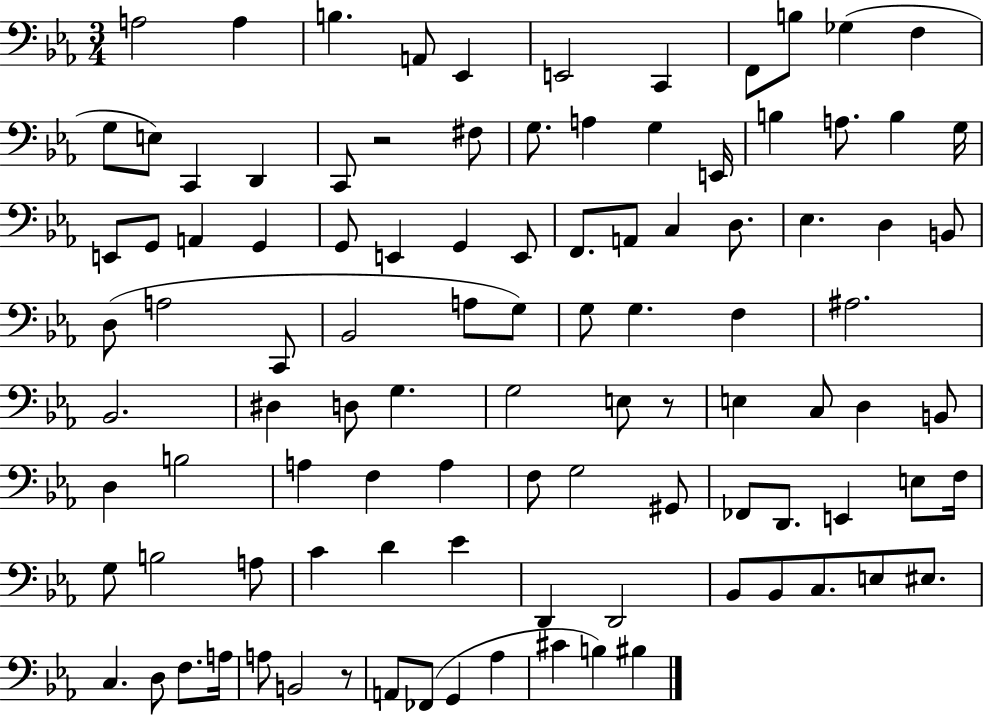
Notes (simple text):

A3/h A3/q B3/q. A2/e Eb2/q E2/h C2/q F2/e B3/e Gb3/q F3/q G3/e E3/e C2/q D2/q C2/e R/h F#3/e G3/e. A3/q G3/q E2/s B3/q A3/e. B3/q G3/s E2/e G2/e A2/q G2/q G2/e E2/q G2/q E2/e F2/e. A2/e C3/q D3/e. Eb3/q. D3/q B2/e D3/e A3/h C2/e Bb2/h A3/e G3/e G3/e G3/q. F3/q A#3/h. Bb2/h. D#3/q D3/e G3/q. G3/h E3/e R/e E3/q C3/e D3/q B2/e D3/q B3/h A3/q F3/q A3/q F3/e G3/h G#2/e Fb2/e D2/e. E2/q E3/e F3/s G3/e B3/h A3/e C4/q D4/q Eb4/q D2/q D2/h Bb2/e Bb2/e C3/e. E3/e E#3/e. C3/q. D3/e F3/e. A3/s A3/e B2/h R/e A2/e Fb2/e G2/q Ab3/q C#4/q B3/q B#3/q